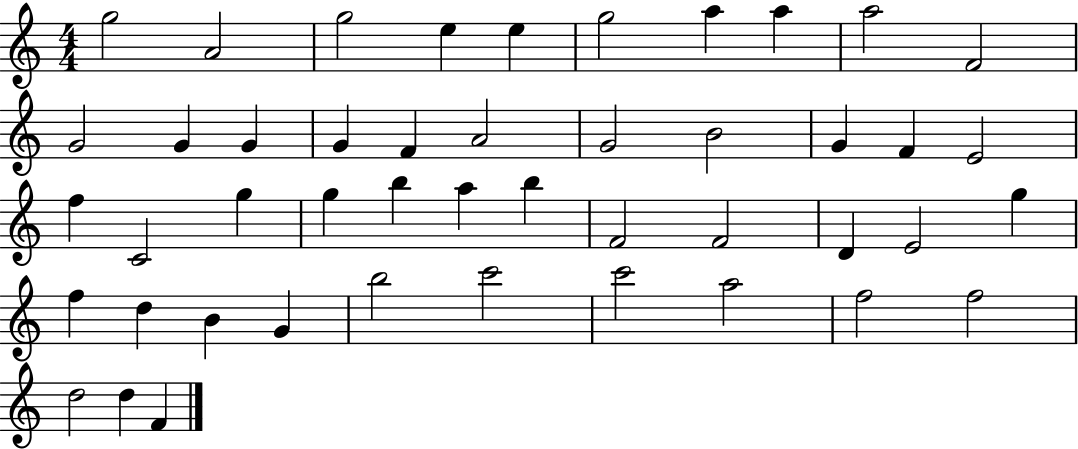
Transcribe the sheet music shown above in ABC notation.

X:1
T:
M:4/4
L:1/8
K:C
g4 A4 | g4 e2 e2 | g4 a2 a2 | a4 F4 |
G4 G2 G2 | G2 F2 A4 | G4 B4 | G2 F2 E4 |
f2 C4 g2 | g2 b2 a2 b2 | F4 F4 | D2 E4 g2 |
f2 d2 B2 G2 | b4 c'4 | c'4 a4 | f4 f4 |
d4 d2 F2 |]